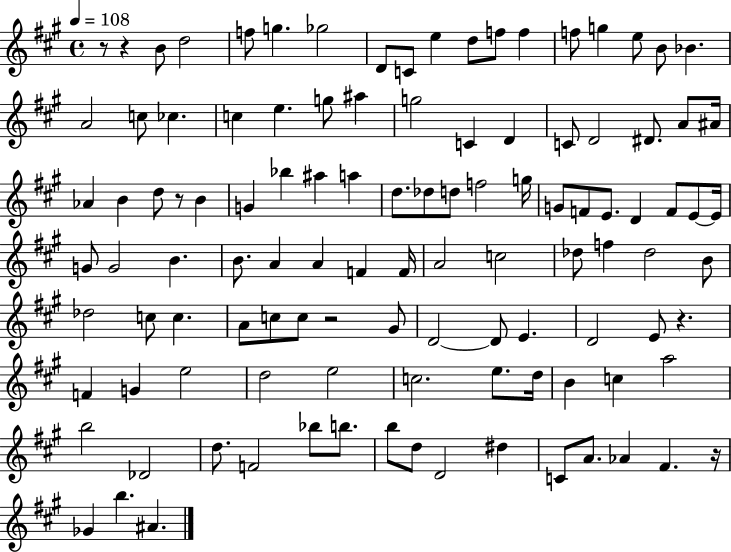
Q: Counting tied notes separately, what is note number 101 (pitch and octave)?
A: Ab4